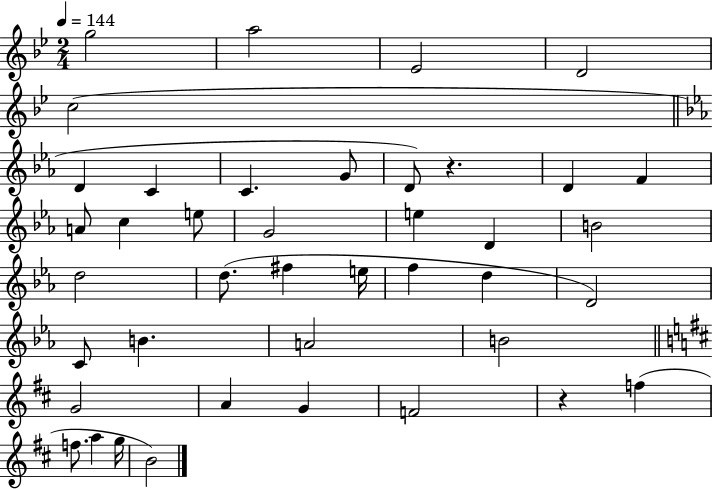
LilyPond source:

{
  \clef treble
  \numericTimeSignature
  \time 2/4
  \key bes \major
  \tempo 4 = 144
  g''2 | a''2 | ees'2 | d'2 | \break c''2( | \bar "||" \break \key c \minor d'4 c'4 | c'4. g'8 | d'8) r4. | d'4 f'4 | \break a'8 c''4 e''8 | g'2 | e''4 d'4 | b'2 | \break d''2 | d''8.( fis''4 e''16 | f''4 d''4 | d'2) | \break c'8 b'4. | a'2 | b'2 | \bar "||" \break \key d \major g'2 | a'4 g'4 | f'2 | r4 f''4( | \break f''8. a''4 g''16 | b'2) | \bar "|."
}